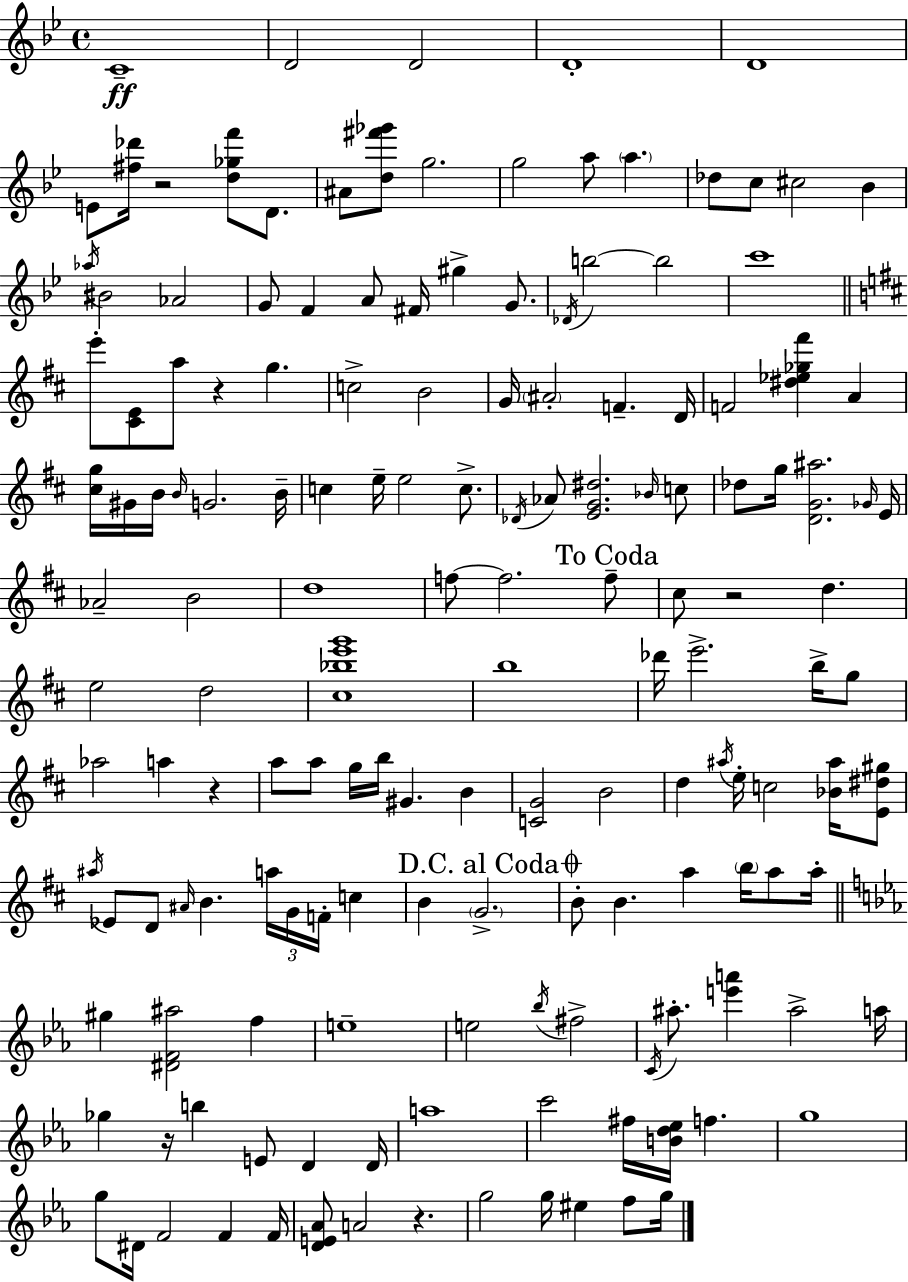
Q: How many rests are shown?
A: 6